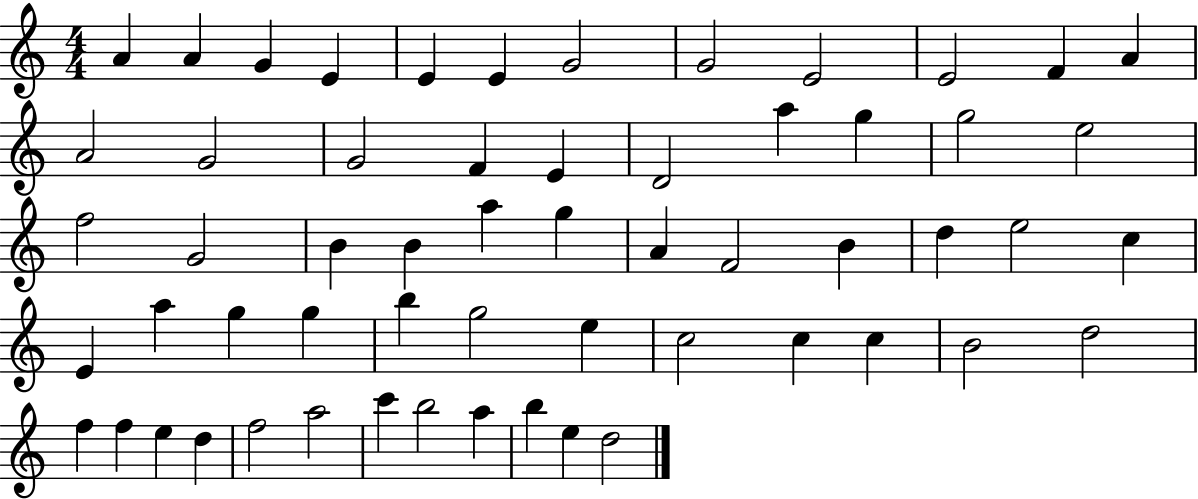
A4/q A4/q G4/q E4/q E4/q E4/q G4/h G4/h E4/h E4/h F4/q A4/q A4/h G4/h G4/h F4/q E4/q D4/h A5/q G5/q G5/h E5/h F5/h G4/h B4/q B4/q A5/q G5/q A4/q F4/h B4/q D5/q E5/h C5/q E4/q A5/q G5/q G5/q B5/q G5/h E5/q C5/h C5/q C5/q B4/h D5/h F5/q F5/q E5/q D5/q F5/h A5/h C6/q B5/h A5/q B5/q E5/q D5/h